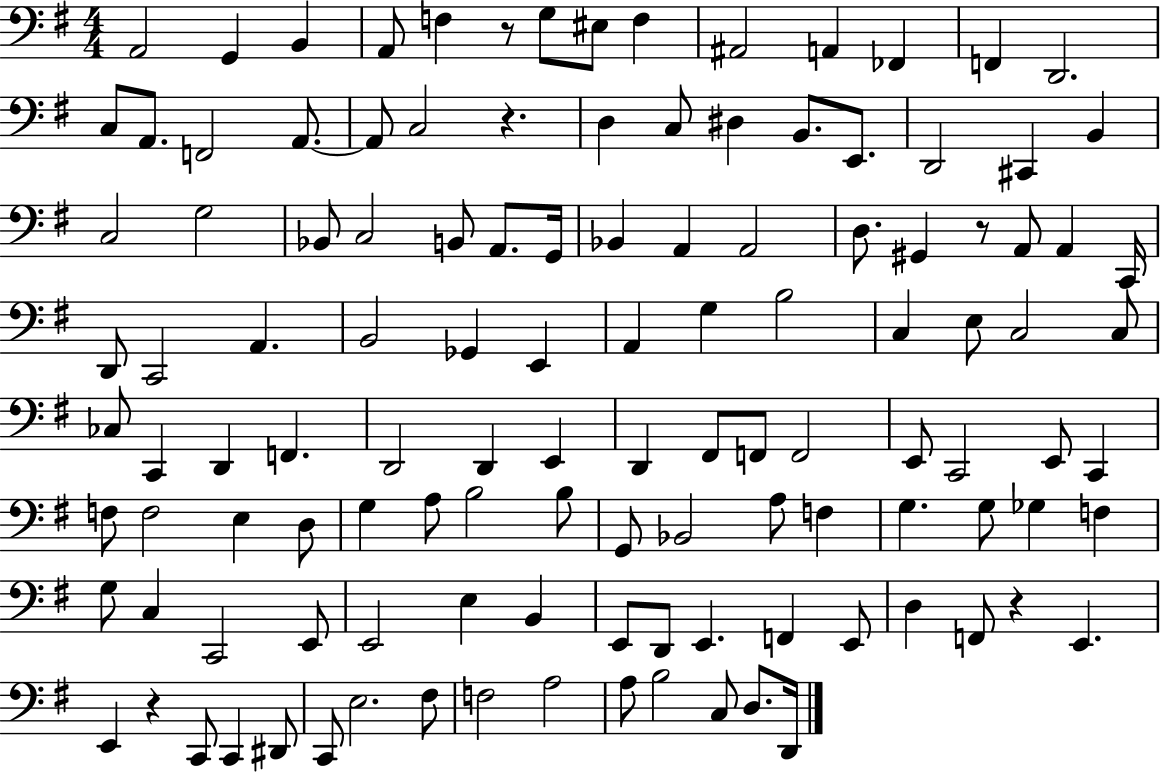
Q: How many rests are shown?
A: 5